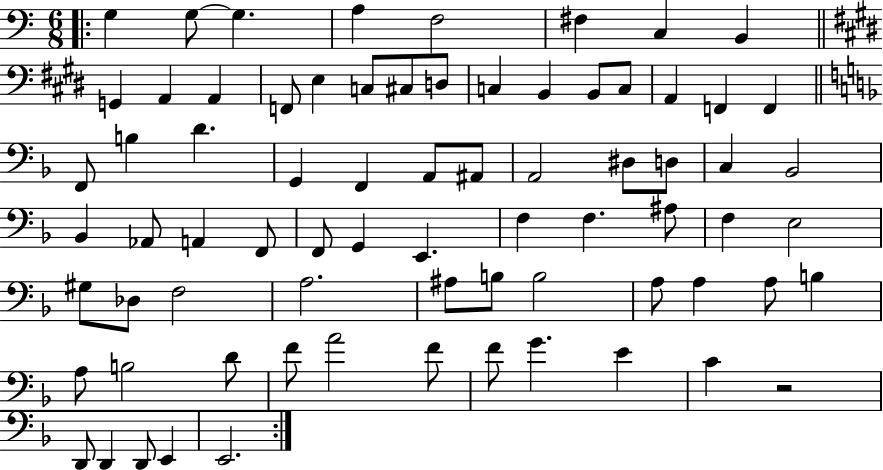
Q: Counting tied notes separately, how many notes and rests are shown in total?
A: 74